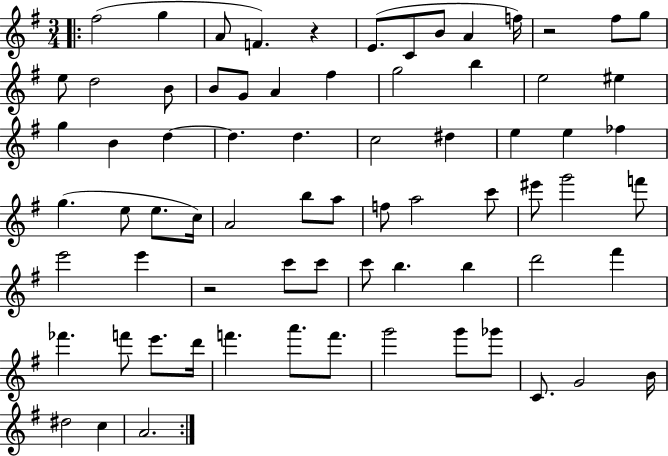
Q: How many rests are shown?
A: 3